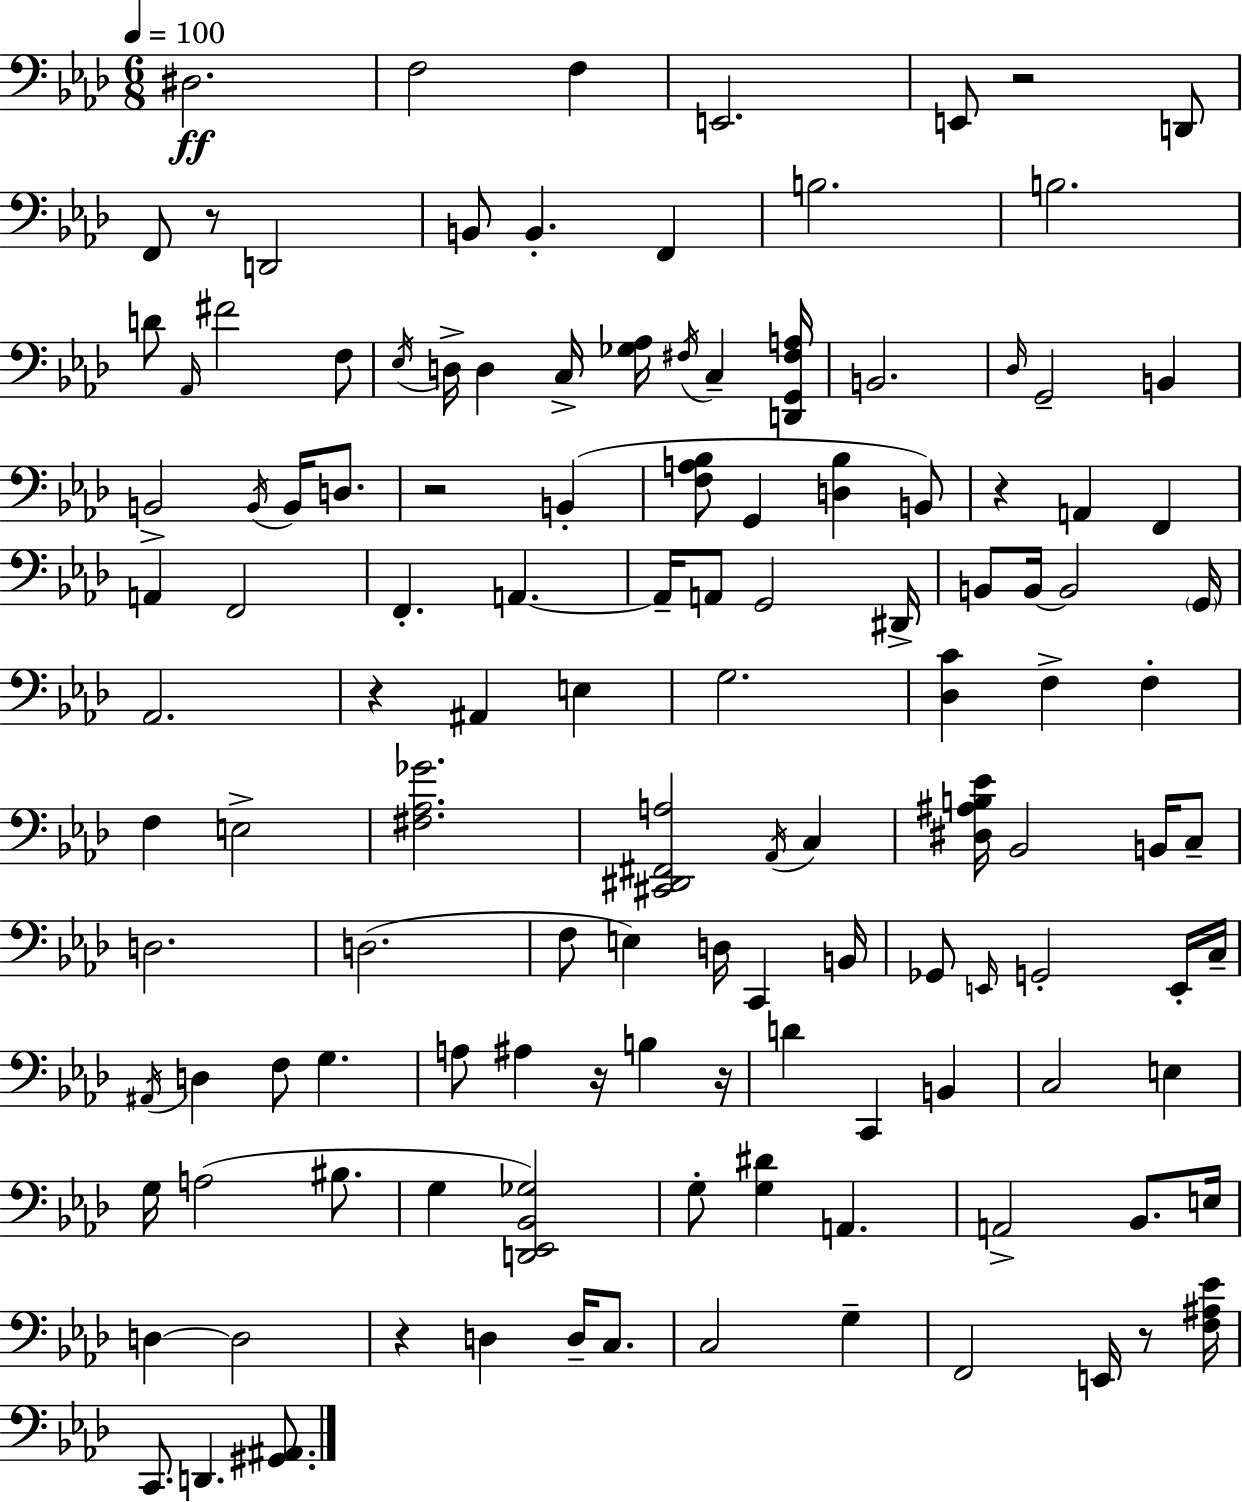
{
  \clef bass
  \numericTimeSignature
  \time 6/8
  \key aes \major
  \tempo 4 = 100
  dis2.\ff | f2 f4 | e,2. | e,8 r2 d,8 | \break f,8 r8 d,2 | b,8 b,4.-. f,4 | b2. | b2. | \break d'8 \grace { aes,16 } fis'2 f8 | \acciaccatura { ees16 } d16-> d4 c16-> <ges aes>16 \acciaccatura { fis16 } c4-- <d, g, fis a>16 | b,2. | \grace { des16 } g,2-- b,4 | \break b,2-> \acciaccatura { b,16 } b,16 d8. | r2 b,4-.( | <f a bes>8 g,4 <d bes>4 b,8) | r4 a,4 f,4 | \break a,4 f,2 | f,4.-. a,4.~ | a,16-- a,8 g,2 dis,16-> | b,8 b,16~ b,2 \parenthesize g,16 | \break aes,2. | r4 ais,4 e4 | g2. | <des c'>4 f4-> f4-. | \break f4 e2-> | <fis aes ges'>2. | <cis, dis, fis, a>2 \acciaccatura { aes,16 } c4 | <dis ais b ees'>16 bes,2 b,16 c8-- | \break d2. | d2.( | f8 e4) d16 c,4 b,16 | ges,8 \grace { e,16 } g,2-. e,16-. c16-- | \break \acciaccatura { ais,16 } d4 f8 g4. | a8 ais4 r16 b4 r16 | d'4 c,4 b,4 | c2 e4 | \break g16 a2( bis8. | g4 <d, ees, bes, ges>2) | g8-. <g dis'>4 a,4. | a,2-> bes,8. e16 | \break d4~ d2 | r4 d4 d16-- c8. | c2 g4-- | f,2 e,16 r8 <f ais ees'>16 | \break c,8. d,4. <gis, ais,>8. | \bar "|."
}